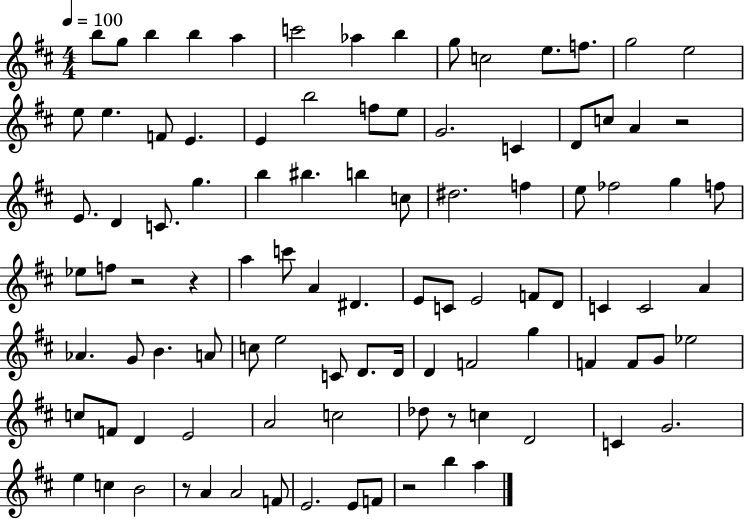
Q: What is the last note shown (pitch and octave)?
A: A5